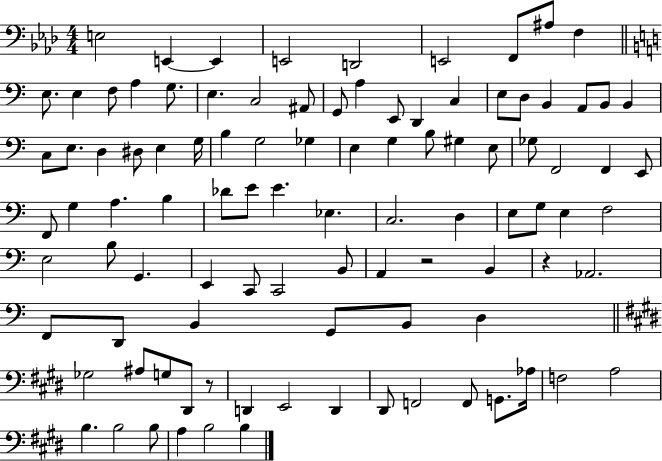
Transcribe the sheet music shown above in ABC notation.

X:1
T:
M:4/4
L:1/8
K:Ab clef=bass
=E,4 =E,,2- =E,,2 | =E,,4 =D,,4 | =E,,4 F,, ^A, F,2 ||
K:C clef=bass
E,3/2 E,2 F, A,2 G,3/2 | E,3 C,4 ^A,, | G,, A,2 E,, D,,2 C,2 | E, D, B,,2 A,, B,, B,,2 |
C, E,3/2 D,2 ^D, E,2 G,/2 | B,2 G,4 _G,2 | E,2 G,2 B, ^G,2 E, | _G, F,,4 F,,2 E,, |
F,, G,2 A,3 B,2 | _D E E3 _E,3 | C,6 D,2 | E, G, E,2 F,4 |
E,4 B, G,,3 | E,,2 C,, C,,4 B,, | A,,2 z4 B,,2 | z2 _A,,6 |
F,, D,, B,,2 G,, B,, D,2 ||
K:E clef=bass
_G,4 ^A, =G, D,, z | =D,,2 E,,4 =D,,2 | D,, =F,,4 =F,, =G,,3/2 _A,/2 | =F,4 A,4 |
B,3 B,4 B, | A,2 B,4 B,2 |]